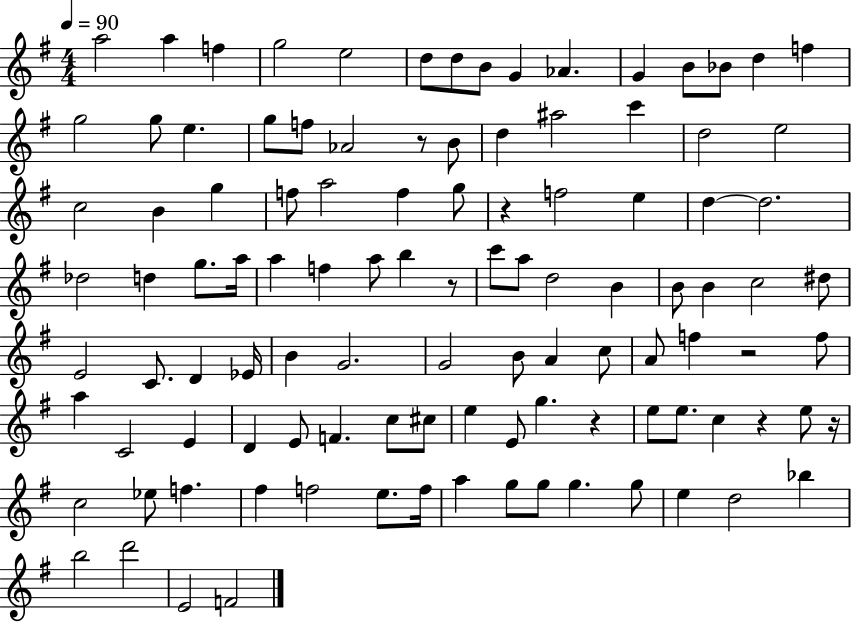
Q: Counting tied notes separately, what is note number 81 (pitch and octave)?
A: C5